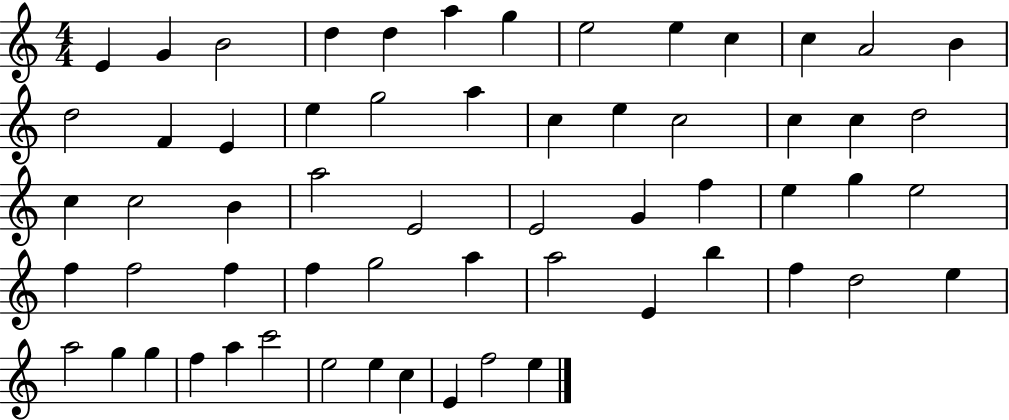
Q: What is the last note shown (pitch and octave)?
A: E5